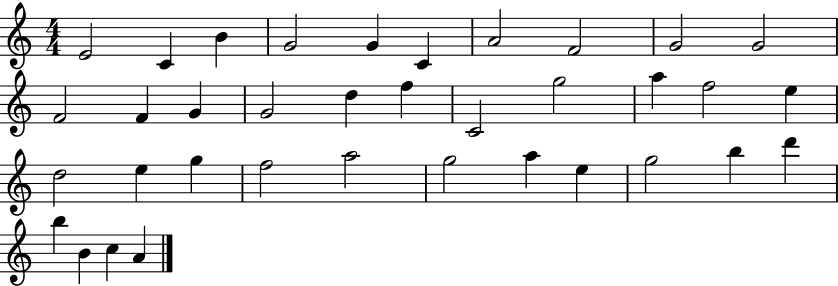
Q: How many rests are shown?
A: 0